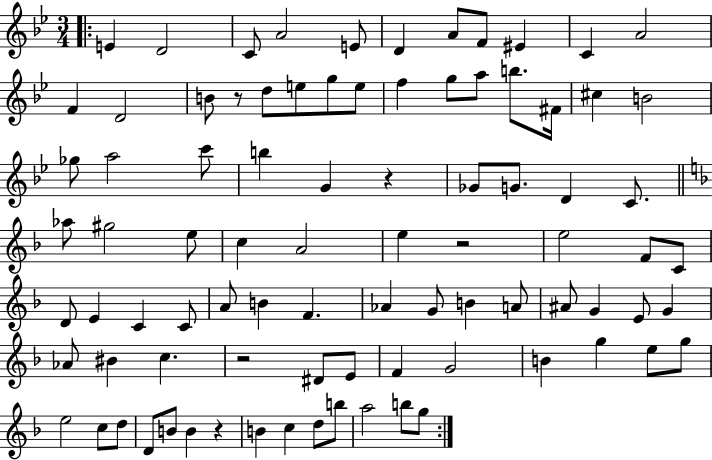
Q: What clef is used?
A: treble